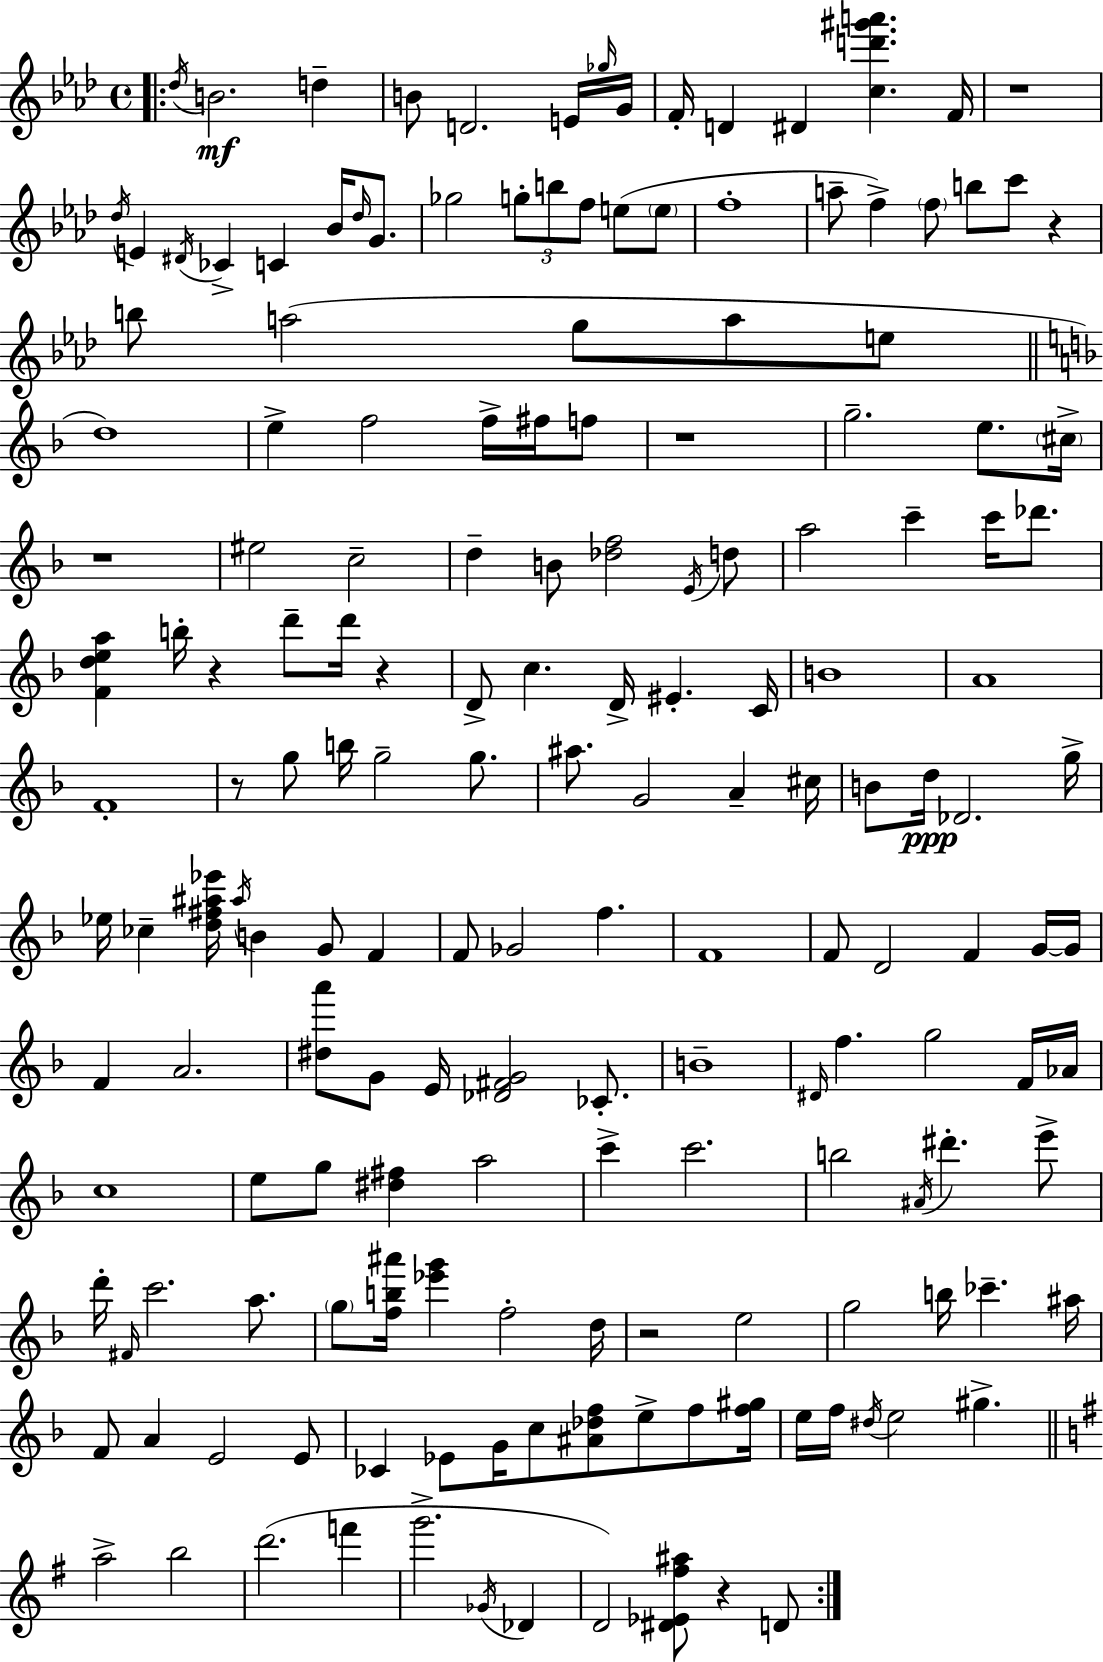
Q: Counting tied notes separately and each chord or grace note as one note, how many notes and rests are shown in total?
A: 172